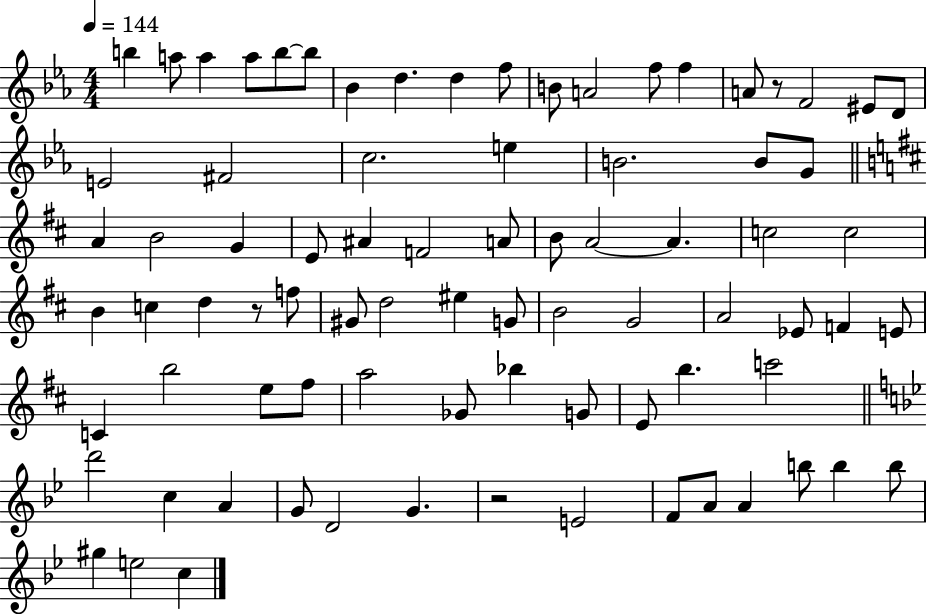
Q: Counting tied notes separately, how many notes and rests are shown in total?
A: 81